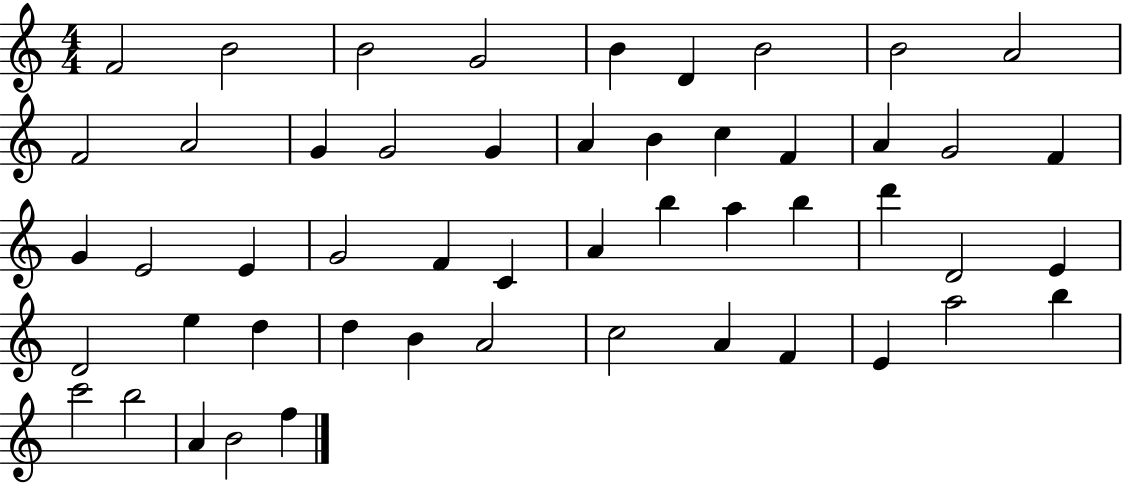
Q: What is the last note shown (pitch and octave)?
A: F5